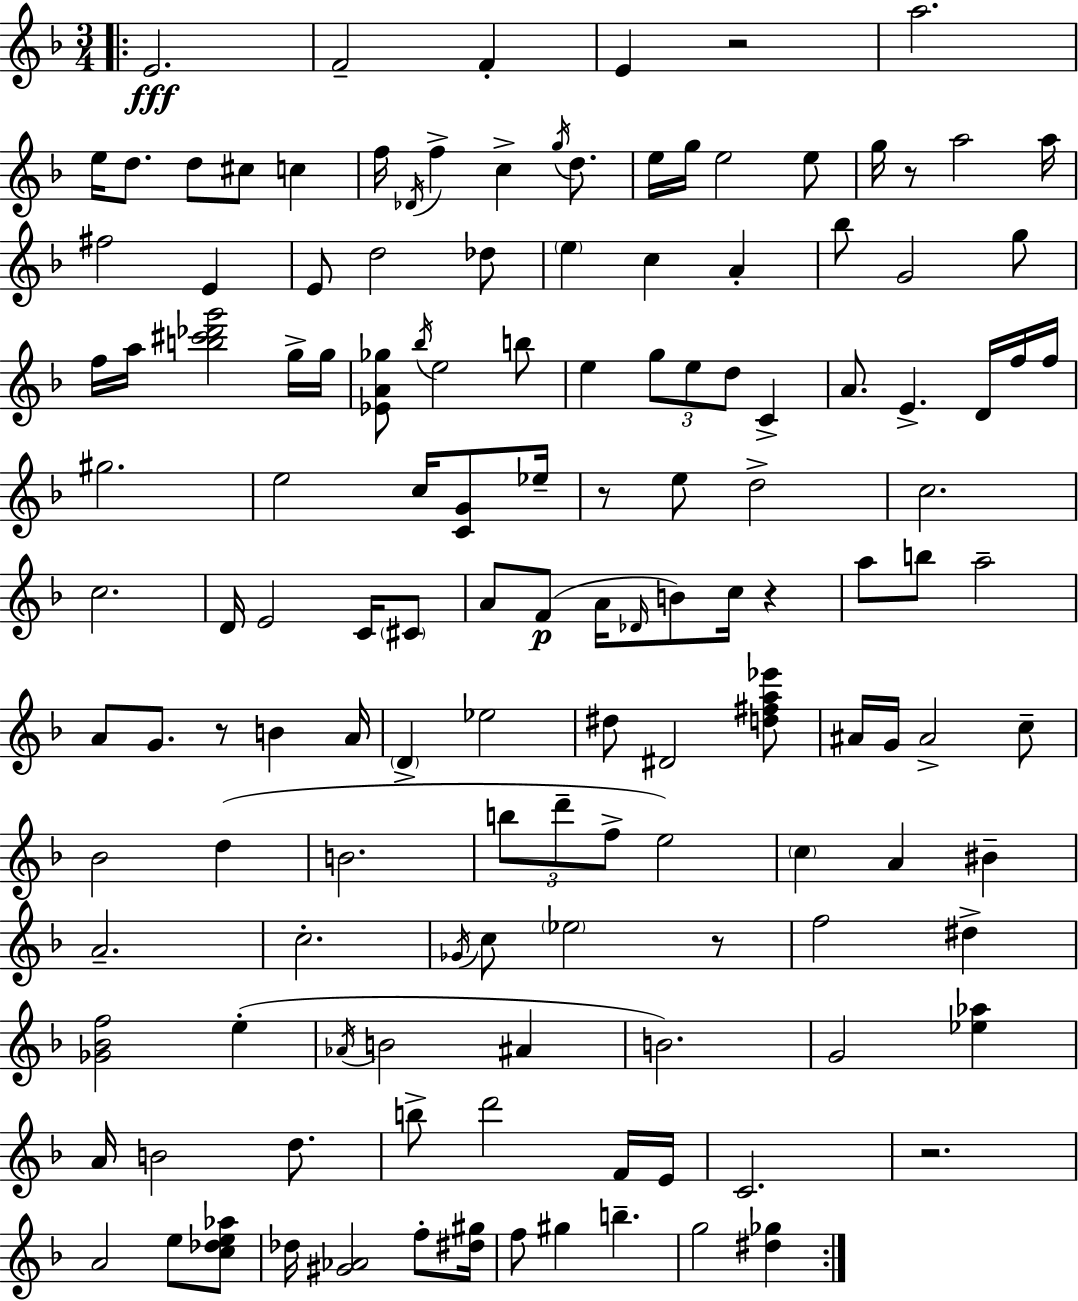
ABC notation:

X:1
T:
M:3/4
L:1/8
K:F
|: !fff!E6 | !tenuto!F4 .F2 | E2 z4 | a6 |
e/2 d3/2 d ^c =c2 | f/2 {/_D/2} !accent!f2 !accent!c2 {/g/2} =d3/2 | e/2 g/2 e4 e | g/2 z a4 a/2 |
^f4 E2 | E d4 _d | e2 c2 .A2 | b G4 g |
f/2 a/2 [=b^c'_d'g']4 !accent!g/2 g/2 | [_EA_g] {/b/2} =e4 =b | e2 (3g e d !accent!C2 | A3/2 !accent!E3 D/2 f/2 f/2 |
^g6 | e4 c/2 [CG] !tenuto!_e/2 | z e !accent!d4 | c6 |
c6 | D/2 E4 C/2 ^C | A (!p!F A/2 {_D/2} =B) c/2 z2 | a =b !tenuto!a4 |
A G3/2 z =B2 A/2 | !accent!D2 _e4 | ^d ^D4 [=d^fa_e'] | ^A/2 G/2 !accent!^A4 !tenuto!c |
B4 (d2 | =B6 | (3=b !tenuto!d' !accent!f e4) | c2 A2 !tenuto!^B2 |
!tenuto!A6 | .c6 | {/_G/2} c _e4 z | f4 !accent!^d2 |
[_GBf]4 (.e2 | {/_A/2} =B4 ^A2 | =B6) | G4 [_e_a]2 |
A/2 =B4 d3/2 | !accent!=b d'4 F/2 E/2 | C6 | z6 |
A4 e [c_de_a] | _d/2 [^G_A]4 .f [^d^g]/2 | f ^g2 !tenuto!=b3 | g4 [^d_g]2 :|